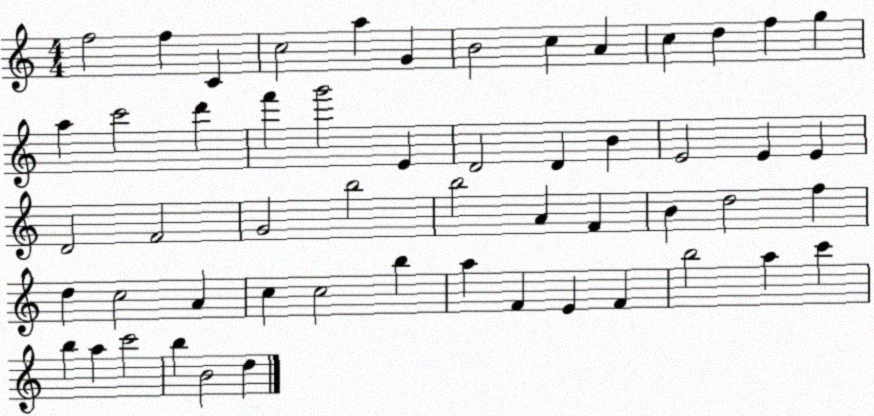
X:1
T:
M:4/4
L:1/8
K:C
f4 f2 C2 | c4 a2 G2 | B4 c2 A2 | c2 d2 f2 g2 |
a2 c'4 d'2 | f'2 g'4 E2 | D4 D2 B2 | E4 E2 E2 |
D4 F4 | G4 b4 | b4 A2 F2 | B2 d4 f2 |
d2 c4 A2 | c2 c4 b2 | a2 F2 E2 F2 | b4 a2 c'2 |
b2 a2 c'4 | b2 B4 d2 |]